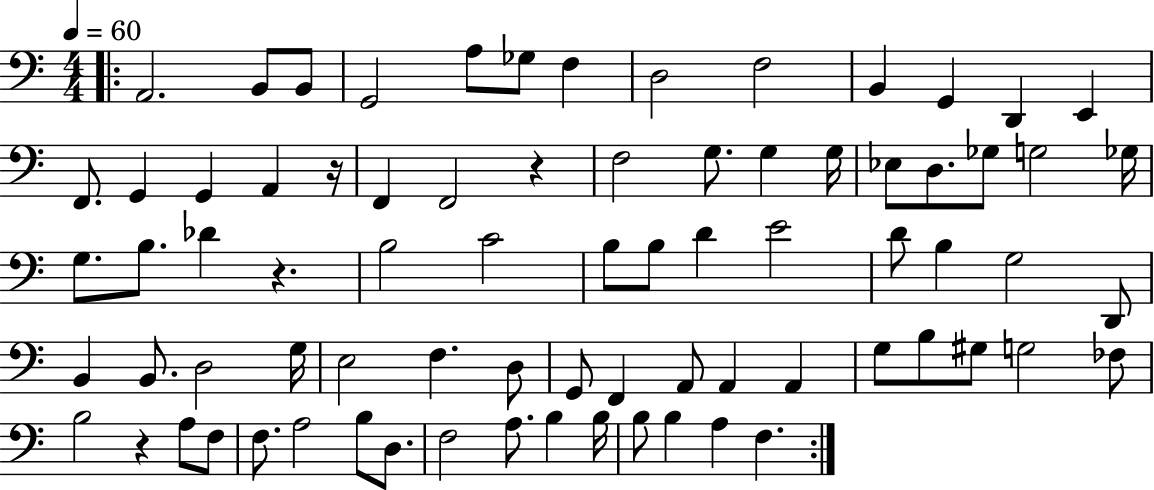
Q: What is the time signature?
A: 4/4